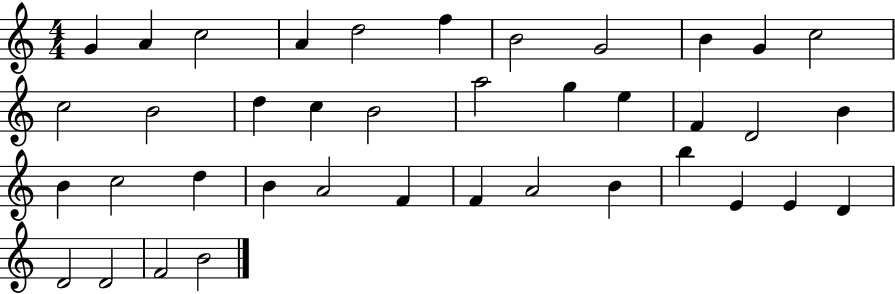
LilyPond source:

{
  \clef treble
  \numericTimeSignature
  \time 4/4
  \key c \major
  g'4 a'4 c''2 | a'4 d''2 f''4 | b'2 g'2 | b'4 g'4 c''2 | \break c''2 b'2 | d''4 c''4 b'2 | a''2 g''4 e''4 | f'4 d'2 b'4 | \break b'4 c''2 d''4 | b'4 a'2 f'4 | f'4 a'2 b'4 | b''4 e'4 e'4 d'4 | \break d'2 d'2 | f'2 b'2 | \bar "|."
}